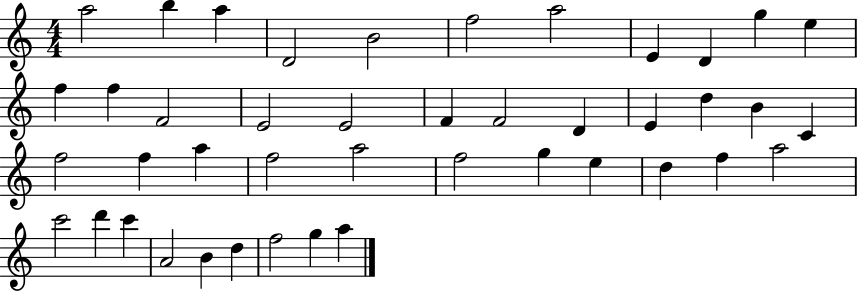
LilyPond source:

{
  \clef treble
  \numericTimeSignature
  \time 4/4
  \key c \major
  a''2 b''4 a''4 | d'2 b'2 | f''2 a''2 | e'4 d'4 g''4 e''4 | \break f''4 f''4 f'2 | e'2 e'2 | f'4 f'2 d'4 | e'4 d''4 b'4 c'4 | \break f''2 f''4 a''4 | f''2 a''2 | f''2 g''4 e''4 | d''4 f''4 a''2 | \break c'''2 d'''4 c'''4 | a'2 b'4 d''4 | f''2 g''4 a''4 | \bar "|."
}